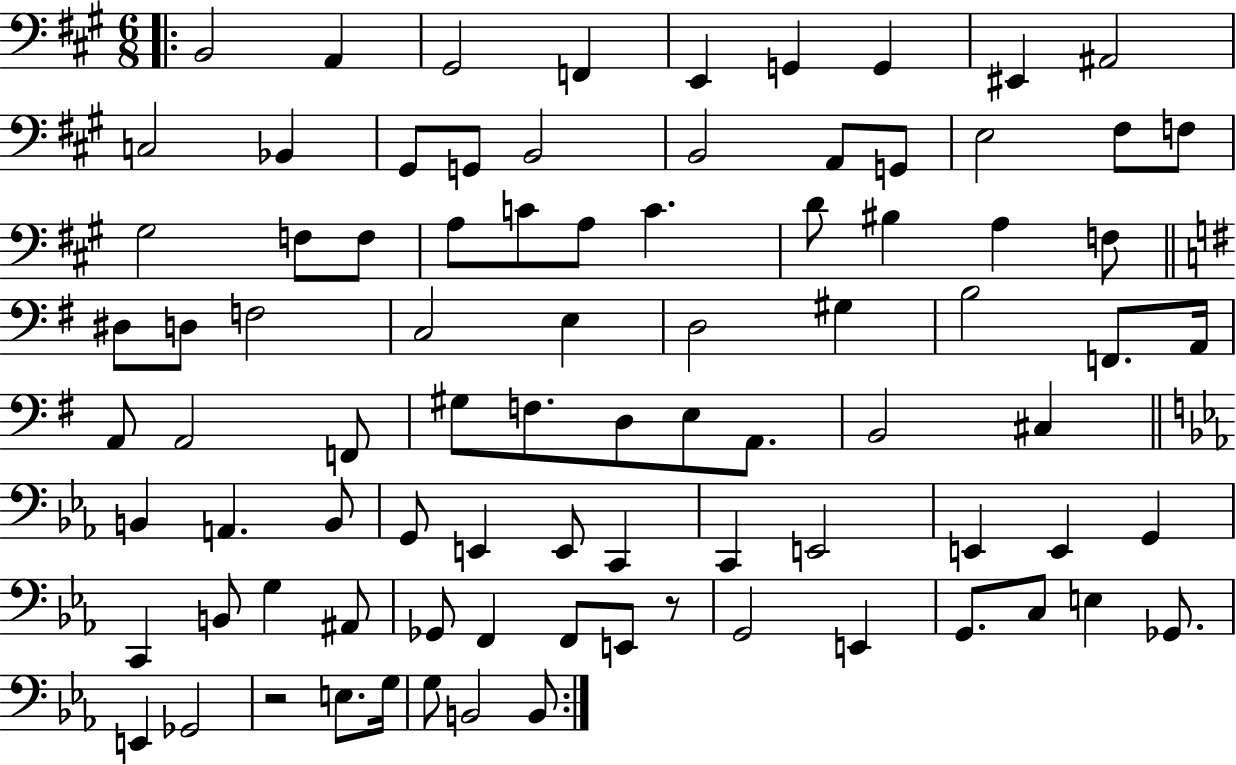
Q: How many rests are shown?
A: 2